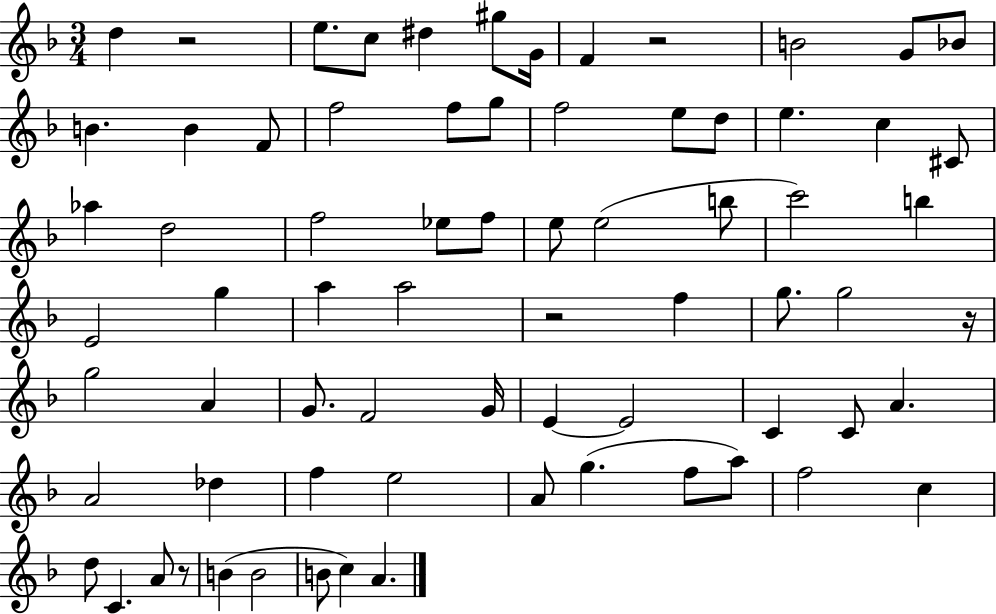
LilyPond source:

{
  \clef treble
  \numericTimeSignature
  \time 3/4
  \key f \major
  d''4 r2 | e''8. c''8 dis''4 gis''8 g'16 | f'4 r2 | b'2 g'8 bes'8 | \break b'4. b'4 f'8 | f''2 f''8 g''8 | f''2 e''8 d''8 | e''4. c''4 cis'8 | \break aes''4 d''2 | f''2 ees''8 f''8 | e''8 e''2( b''8 | c'''2) b''4 | \break e'2 g''4 | a''4 a''2 | r2 f''4 | g''8. g''2 r16 | \break g''2 a'4 | g'8. f'2 g'16 | e'4~ e'2 | c'4 c'8 a'4. | \break a'2 des''4 | f''4 e''2 | a'8 g''4.( f''8 a''8) | f''2 c''4 | \break d''8 c'4. a'8 r8 | b'4( b'2 | b'8 c''4) a'4. | \bar "|."
}